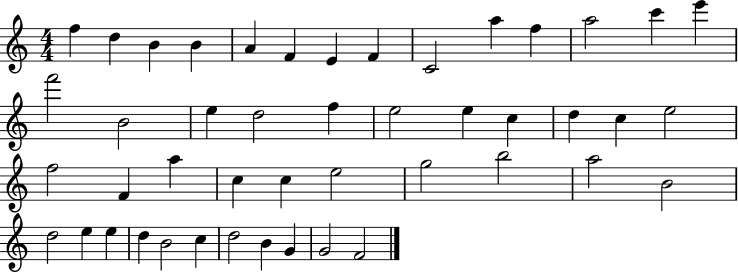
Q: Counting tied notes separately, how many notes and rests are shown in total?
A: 46